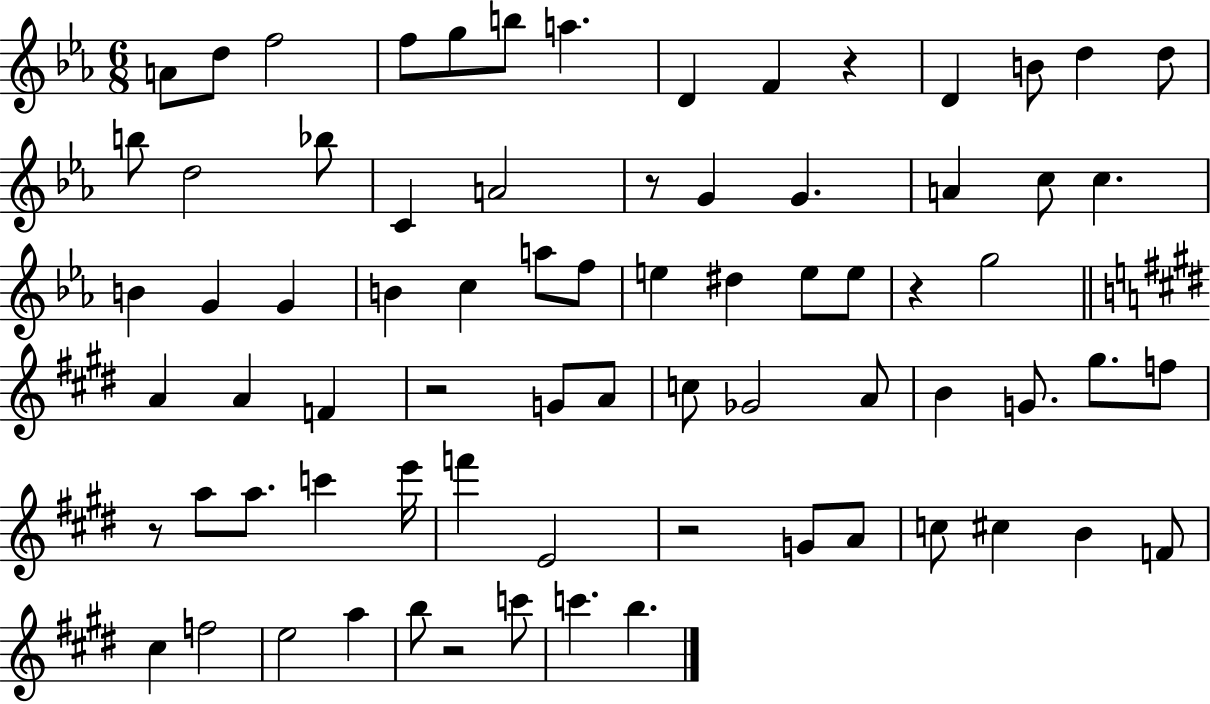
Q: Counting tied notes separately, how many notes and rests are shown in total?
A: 74